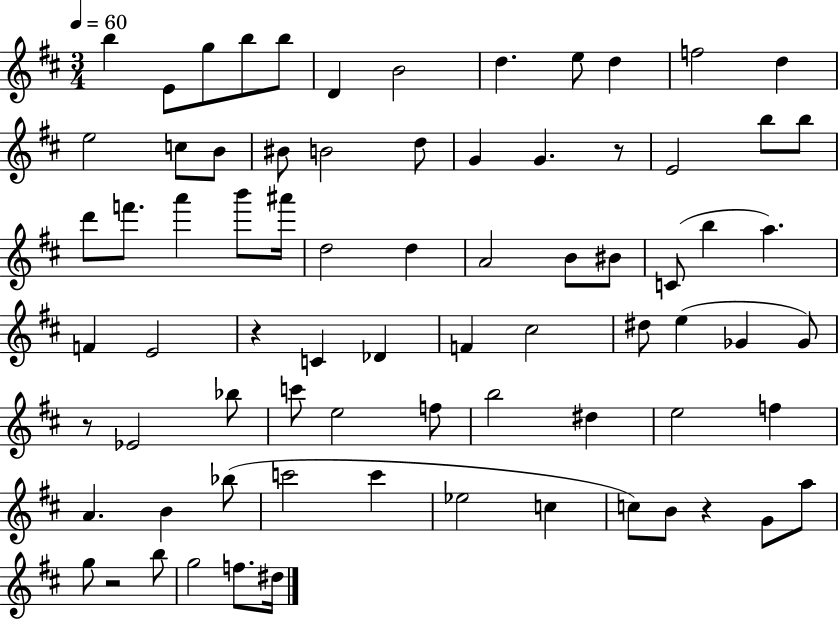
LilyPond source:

{
  \clef treble
  \numericTimeSignature
  \time 3/4
  \key d \major
  \tempo 4 = 60
  b''4 e'8 g''8 b''8 b''8 | d'4 b'2 | d''4. e''8 d''4 | f''2 d''4 | \break e''2 c''8 b'8 | bis'8 b'2 d''8 | g'4 g'4. r8 | e'2 b''8 b''8 | \break d'''8 f'''8. a'''4 b'''8 ais'''16 | d''2 d''4 | a'2 b'8 bis'8 | c'8( b''4 a''4.) | \break f'4 e'2 | r4 c'4 des'4 | f'4 cis''2 | dis''8 e''4( ges'4 ges'8) | \break r8 ees'2 bes''8 | c'''8 e''2 f''8 | b''2 dis''4 | e''2 f''4 | \break a'4. b'4 bes''8( | c'''2 c'''4 | ees''2 c''4 | c''8) b'8 r4 g'8 a''8 | \break g''8 r2 b''8 | g''2 f''8. dis''16 | \bar "|."
}